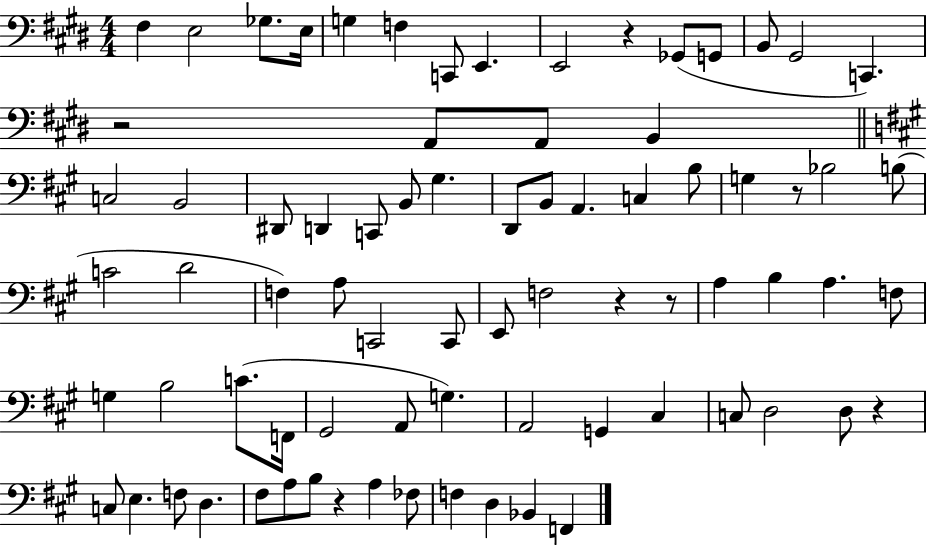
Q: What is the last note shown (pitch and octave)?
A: F2